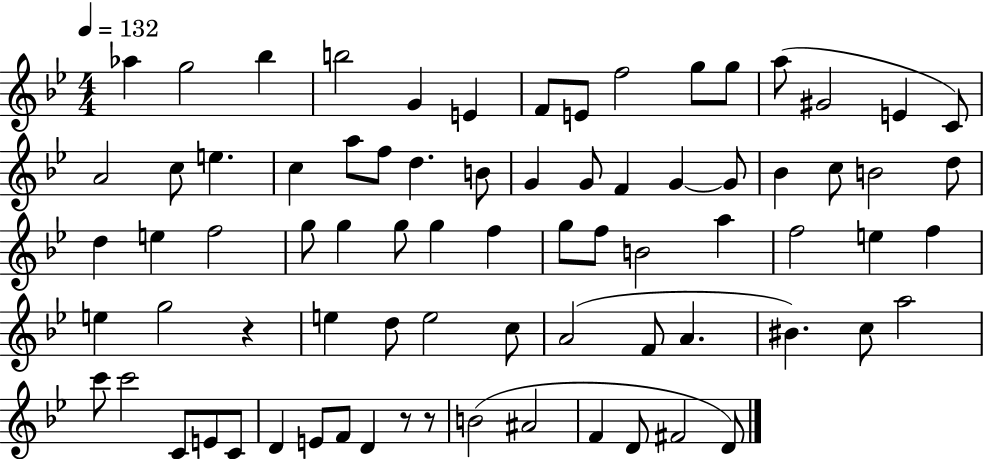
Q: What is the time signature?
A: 4/4